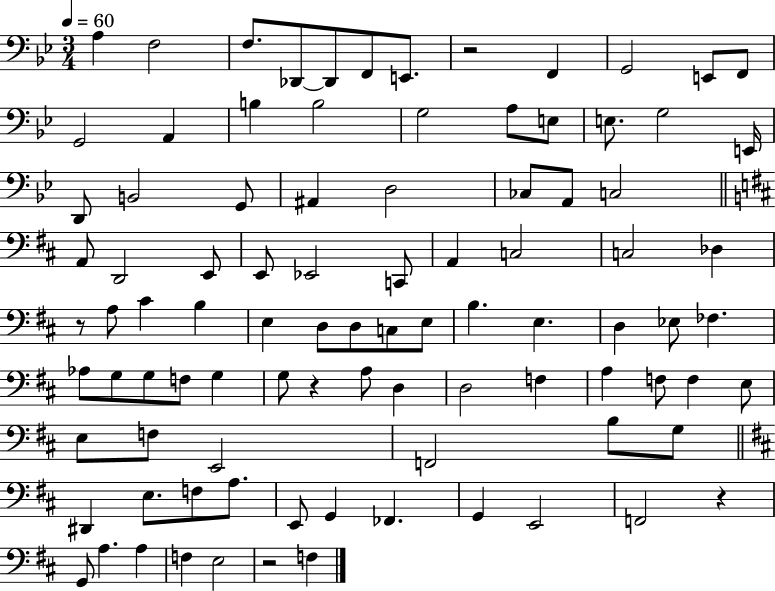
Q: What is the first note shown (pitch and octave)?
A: A3